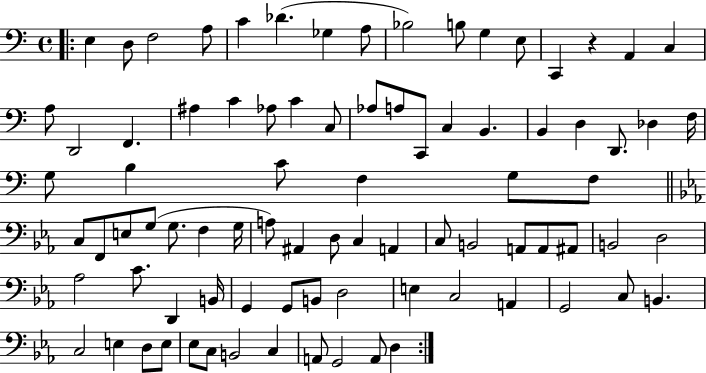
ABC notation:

X:1
T:
M:C
L:1/8
K:C clef=bass
|: E,2 D, F,4 A, | C2 (_D3 _G,2 A, | _B,4) =B, G,2 E, | C,,2 z2 A,,2 C,2 |
A, D,,4 F,,3 | ^A,2 C2 _A, C2 C, | _A, =A, C,, C,2 B,,3 | B,,2 D,2 D,,3/2 _D,2 F,/2 |
G, B,2 C F,2 G, F, ||
K:Eb clef=bass
C, F,, =E, (G, G,3/2 F,2 G,/2 | =A,) ^A,,2 D, C,2 =A,,2 | C, =B,,4 =A,, =A,, ^A,, | =B,,4 D,4 |
A,4 C3/2 D,,2 =B,,/2 | G,,2 G,, =B,, D,4 | =E,2 C,4 =A,,2 | G,,4 C, =B,,3 |
C,4 =E,2 D, =E, | E, C, =B,,4 C,2 | =A,, G,,4 =A,, D,2 :|